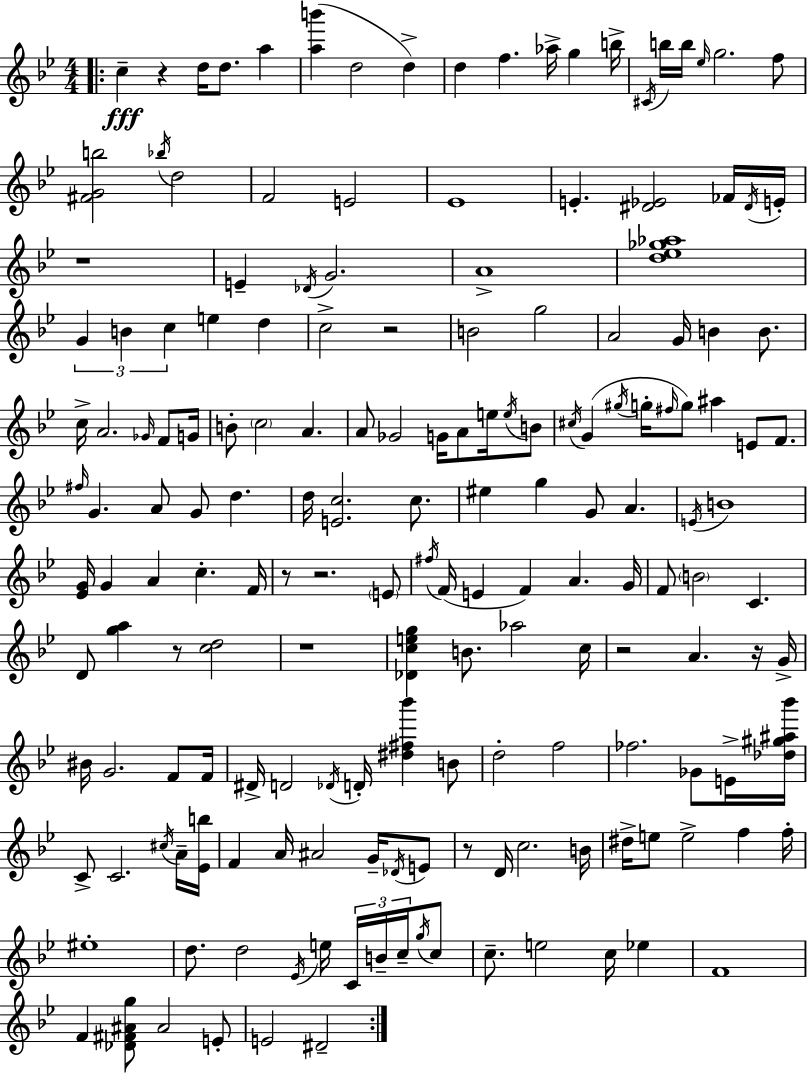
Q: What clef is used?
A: treble